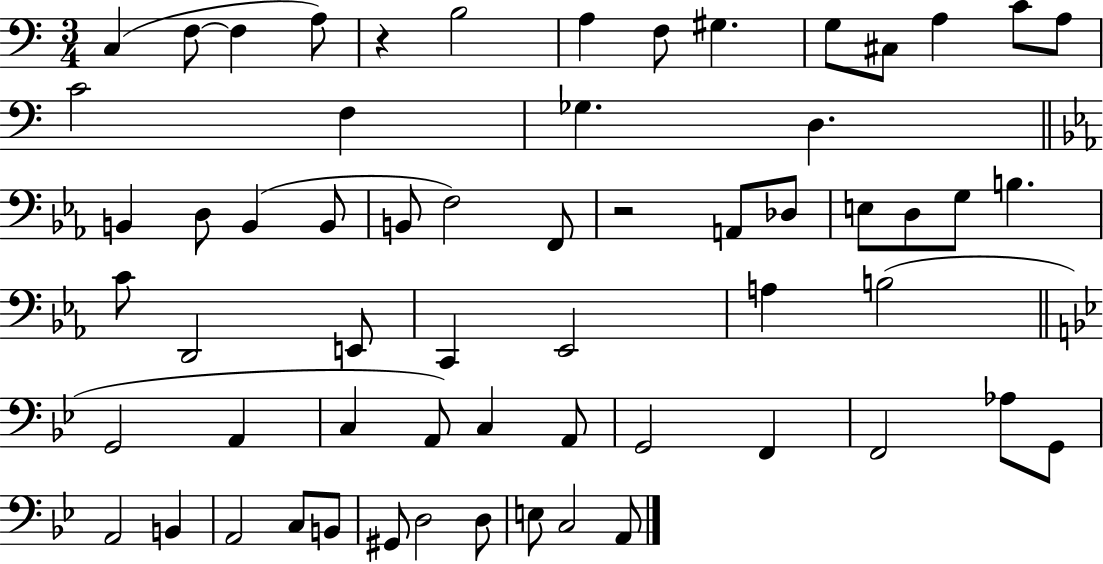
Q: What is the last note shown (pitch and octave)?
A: A2